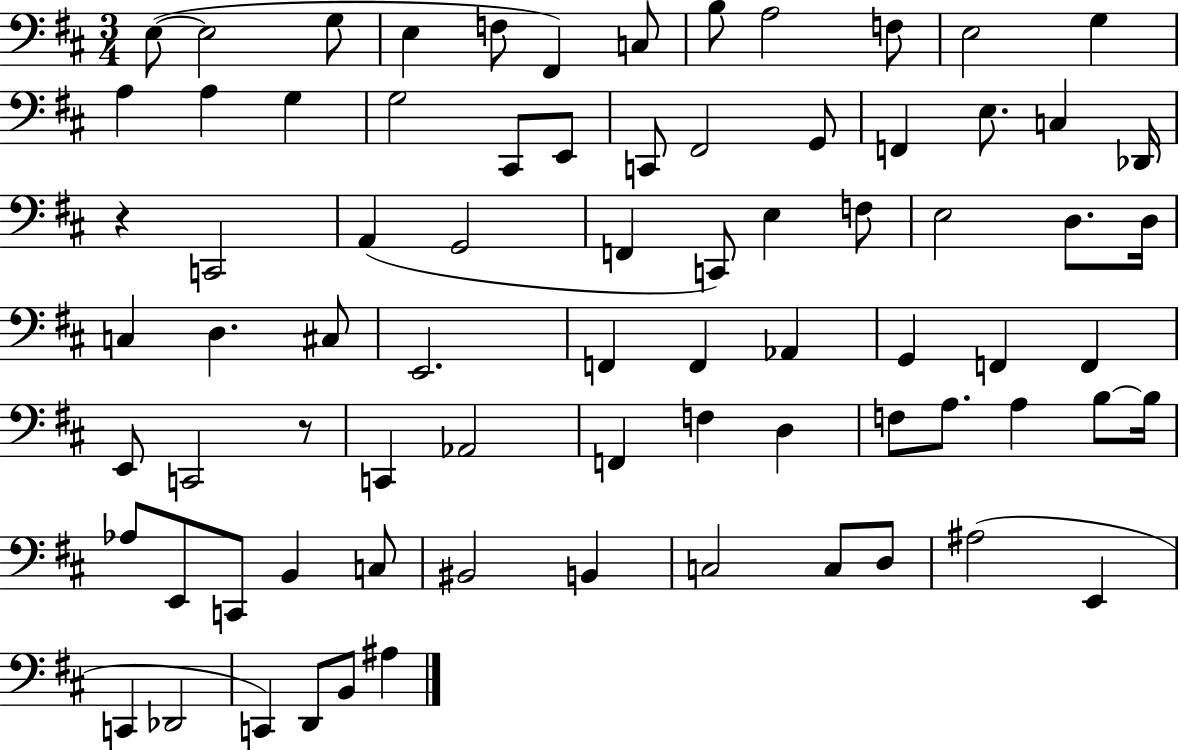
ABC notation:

X:1
T:
M:3/4
L:1/8
K:D clef=bass
(E,- E,4 G, | E,2 =F, ^F,,2) =C, | B, A,4 =F, | E,4 G,2 |
A,2 A,2 G,2 | G,4 C,, E,, | =C,, F,,4 G,, | =F,,2 E,3/2 =C,2 _D,,/2 |
z2 =C,,4 | (A,,2 G,,4 | =F,,2 =C,,) E,2 =F, | E,4 D,3/2 D,/2 |
=C,2 D,3 ^C, | E,,6 | =F,,2 =F,,2 _A,,2 | G,,2 =F,,2 =F,,2 |
E,, =C,,4 z | =C,,2 _A,,4 | =F,,2 =F,2 D,2 | =F, A,3/2 A,2 B,- B,/2 |
_A, E,, =C,, B,,2 =C, | ^B,,4 =B,,2 | =C,4 =C, D, | (^A,4 E,,2 |
=C,,2 _D,,4 | =C,,2) D,, B,, ^A,2 |]